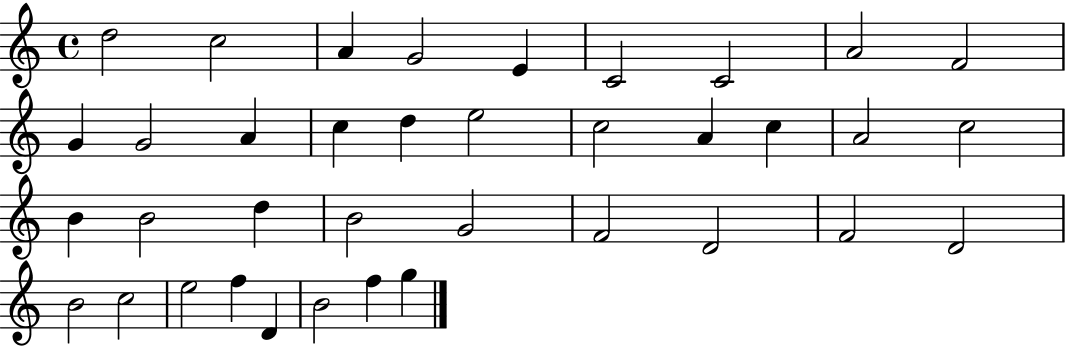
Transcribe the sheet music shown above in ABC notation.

X:1
T:
M:C
L:1/8
K:C
d4 c4 | A2 G4 E2 | C4 C4 | A4 F4 |
G2 G4 A2 | c2 d2 e4 | c4 A2 c2 | A4 c4 |
B2 B4 d2 | B4 G4 | F4 D4 | F4 D4 |
B4 c4 | e4 f2 D2 | B4 f2 g2 |]